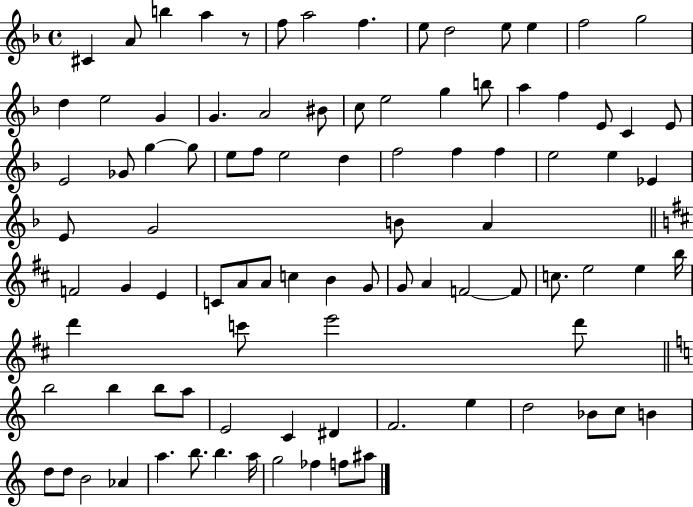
C#4/q A4/e B5/q A5/q R/e F5/e A5/h F5/q. E5/e D5/h E5/e E5/q F5/h G5/h D5/q E5/h G4/q G4/q. A4/h B#4/e C5/e E5/h G5/q B5/e A5/q F5/q E4/e C4/q E4/e E4/h Gb4/e G5/q G5/e E5/e F5/e E5/h D5/q F5/h F5/q F5/q E5/h E5/q Eb4/q E4/e G4/h B4/e A4/q F4/h G4/q E4/q C4/e A4/e A4/e C5/q B4/q G4/e G4/e A4/q F4/h F4/e C5/e. E5/h E5/q B5/s D6/q C6/e E6/h D6/e B5/h B5/q B5/e A5/e E4/h C4/q D#4/q F4/h. E5/q D5/h Bb4/e C5/e B4/q D5/e D5/e B4/h Ab4/q A5/q. B5/e. B5/q. A5/s G5/h Fb5/q F5/e A#5/e